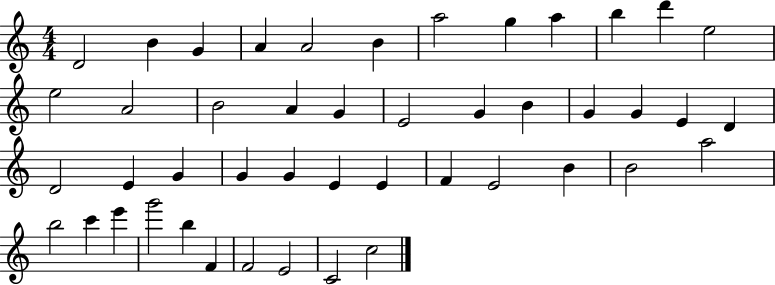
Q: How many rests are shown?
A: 0